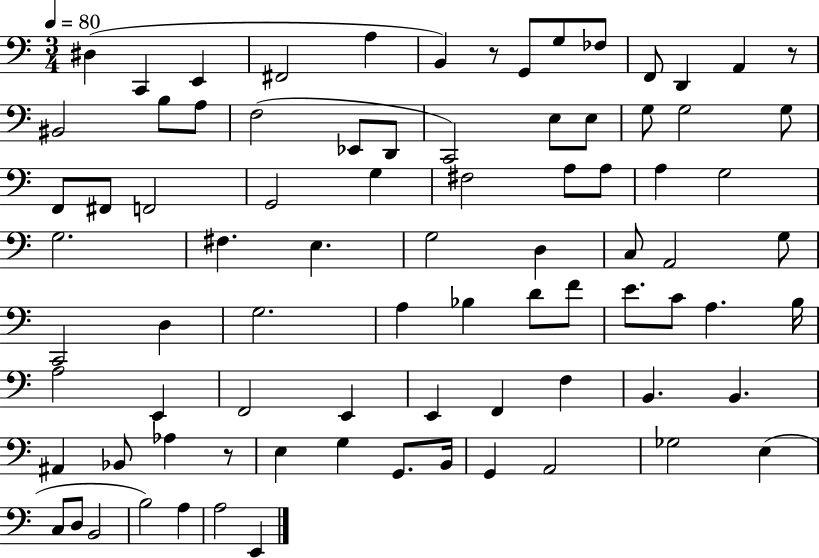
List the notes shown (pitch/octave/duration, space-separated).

D#3/q C2/q E2/q F#2/h A3/q B2/q R/e G2/e G3/e Fb3/e F2/e D2/q A2/q R/e B#2/h B3/e A3/e F3/h Eb2/e D2/e C2/h E3/e E3/e G3/e G3/h G3/e F2/e F#2/e F2/h G2/h G3/q F#3/h A3/e A3/e A3/q G3/h G3/h. F#3/q. E3/q. G3/h D3/q C3/e A2/h G3/e C2/h D3/q G3/h. A3/q Bb3/q D4/e F4/e E4/e. C4/e A3/q. B3/s A3/h E2/q F2/h E2/q E2/q F2/q F3/q B2/q. B2/q. A#2/q Bb2/e Ab3/q R/e E3/q G3/q G2/e. B2/s G2/q A2/h Gb3/h E3/q C3/e D3/e B2/h B3/h A3/q A3/h E2/q